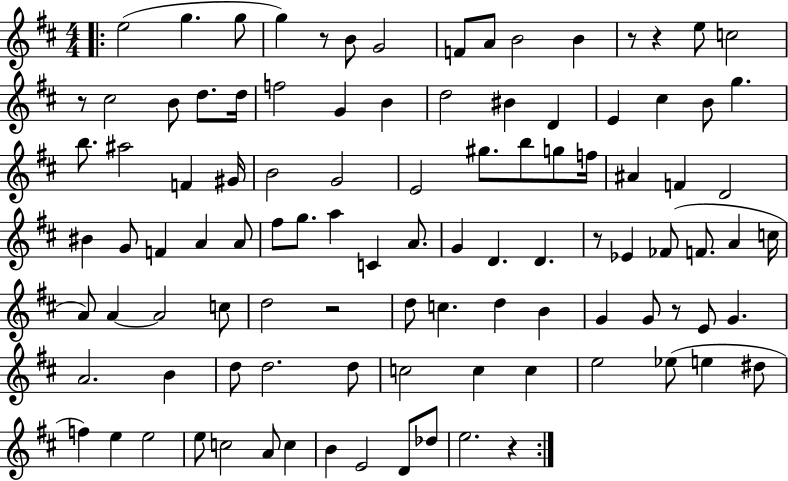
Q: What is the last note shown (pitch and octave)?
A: E5